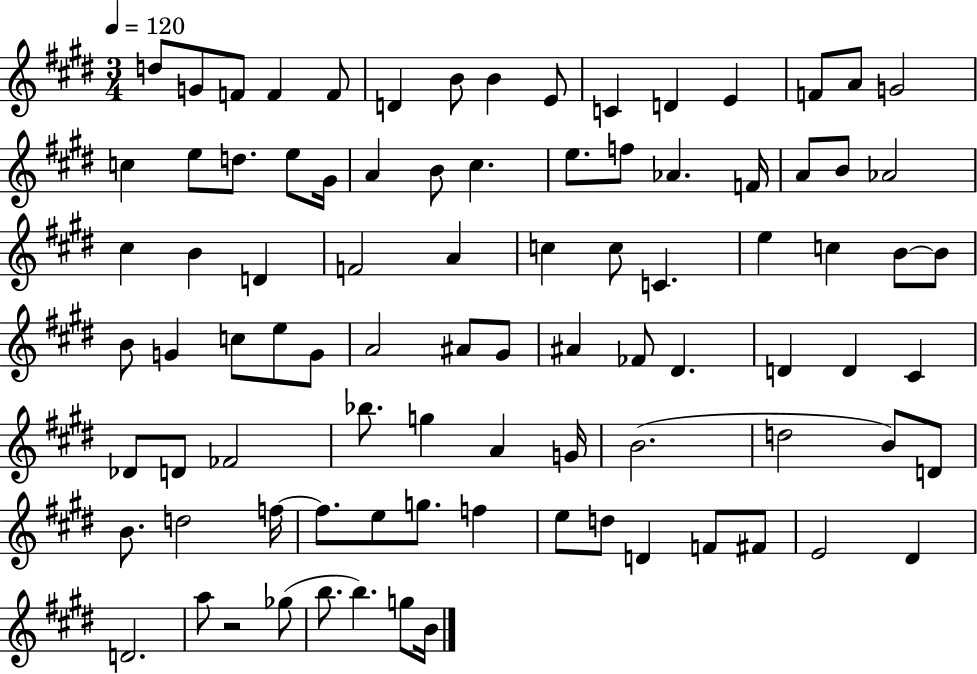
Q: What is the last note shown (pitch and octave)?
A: B4